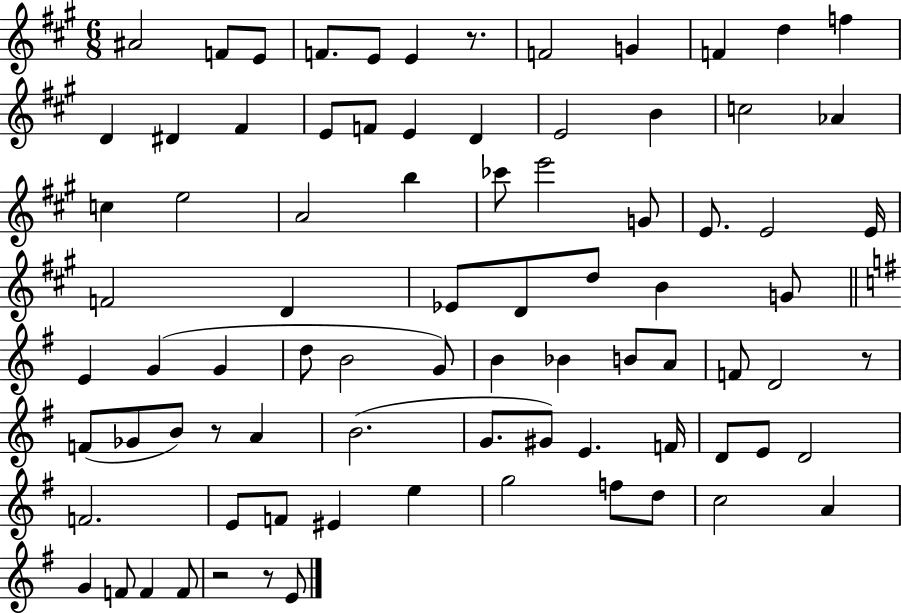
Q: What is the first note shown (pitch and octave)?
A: A#4